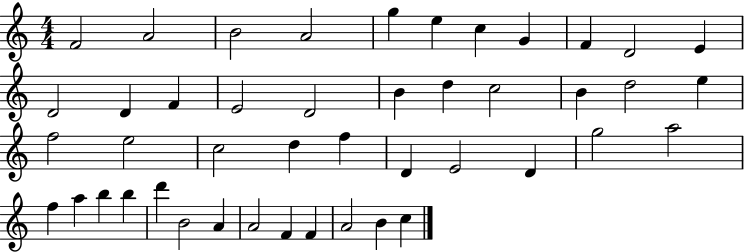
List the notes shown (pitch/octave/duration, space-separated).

F4/h A4/h B4/h A4/h G5/q E5/q C5/q G4/q F4/q D4/h E4/q D4/h D4/q F4/q E4/h D4/h B4/q D5/q C5/h B4/q D5/h E5/q F5/h E5/h C5/h D5/q F5/q D4/q E4/h D4/q G5/h A5/h F5/q A5/q B5/q B5/q D6/q B4/h A4/q A4/h F4/q F4/q A4/h B4/q C5/q